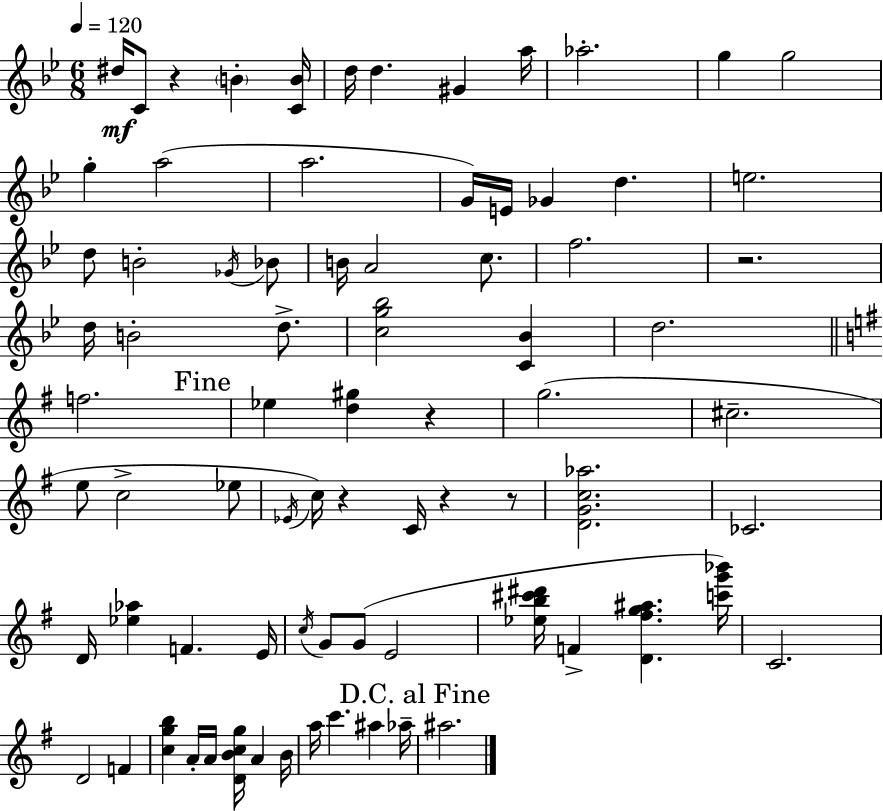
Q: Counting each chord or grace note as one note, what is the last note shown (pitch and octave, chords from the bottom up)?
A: A#5